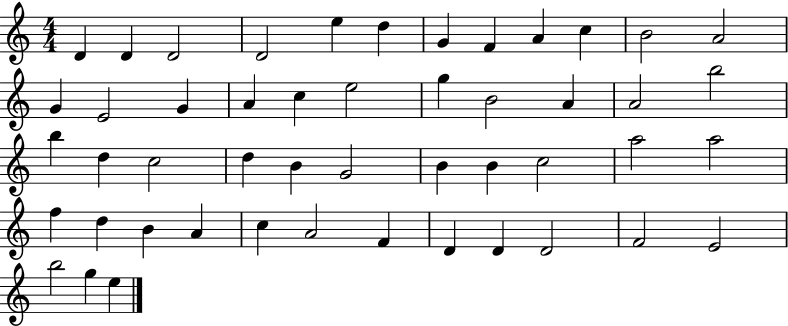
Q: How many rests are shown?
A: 0